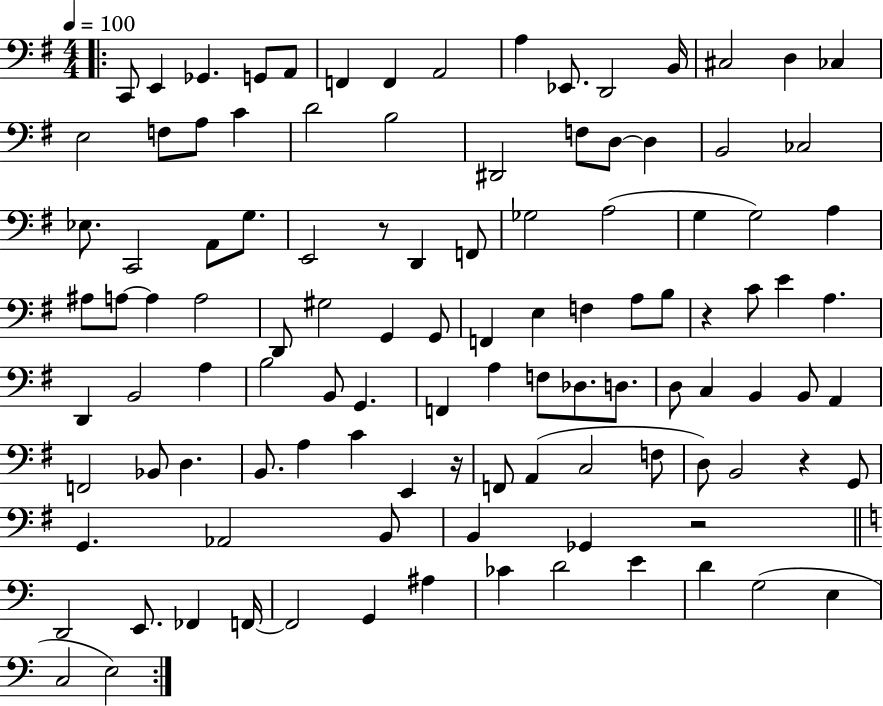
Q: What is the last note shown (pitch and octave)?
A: E3